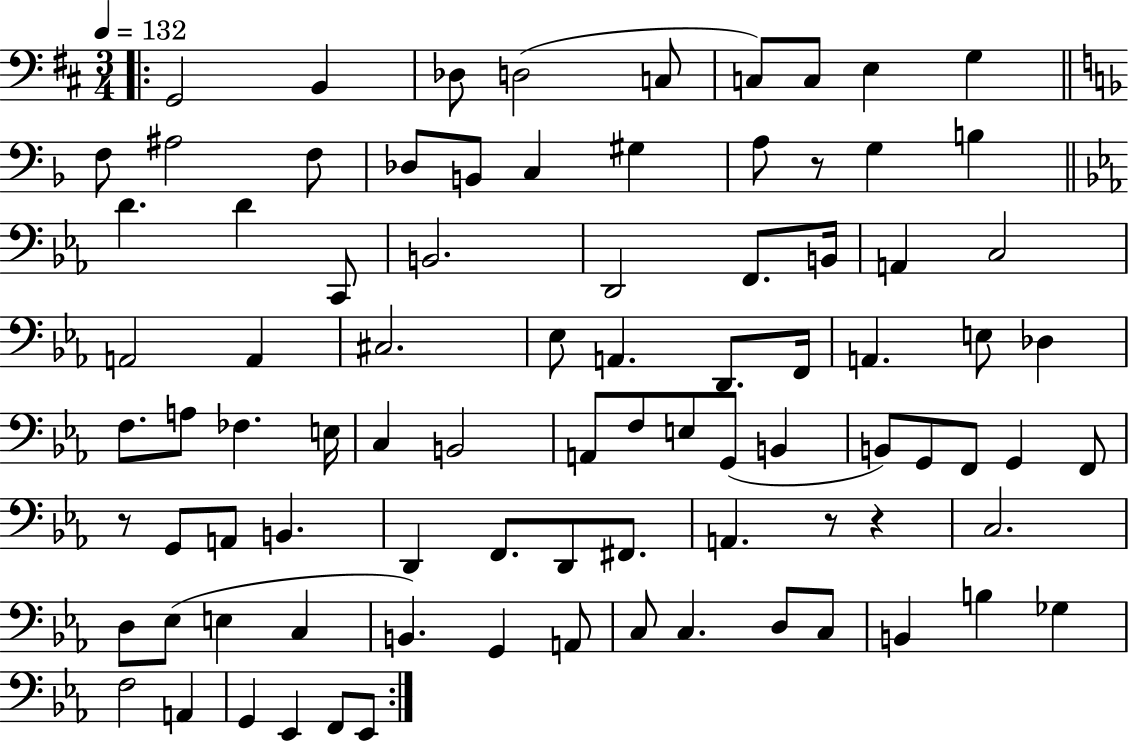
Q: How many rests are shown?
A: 4